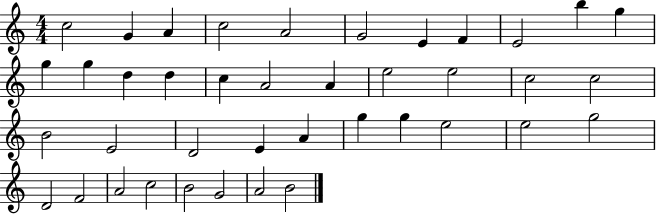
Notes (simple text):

C5/h G4/q A4/q C5/h A4/h G4/h E4/q F4/q E4/h B5/q G5/q G5/q G5/q D5/q D5/q C5/q A4/h A4/q E5/h E5/h C5/h C5/h B4/h E4/h D4/h E4/q A4/q G5/q G5/q E5/h E5/h G5/h D4/h F4/h A4/h C5/h B4/h G4/h A4/h B4/h